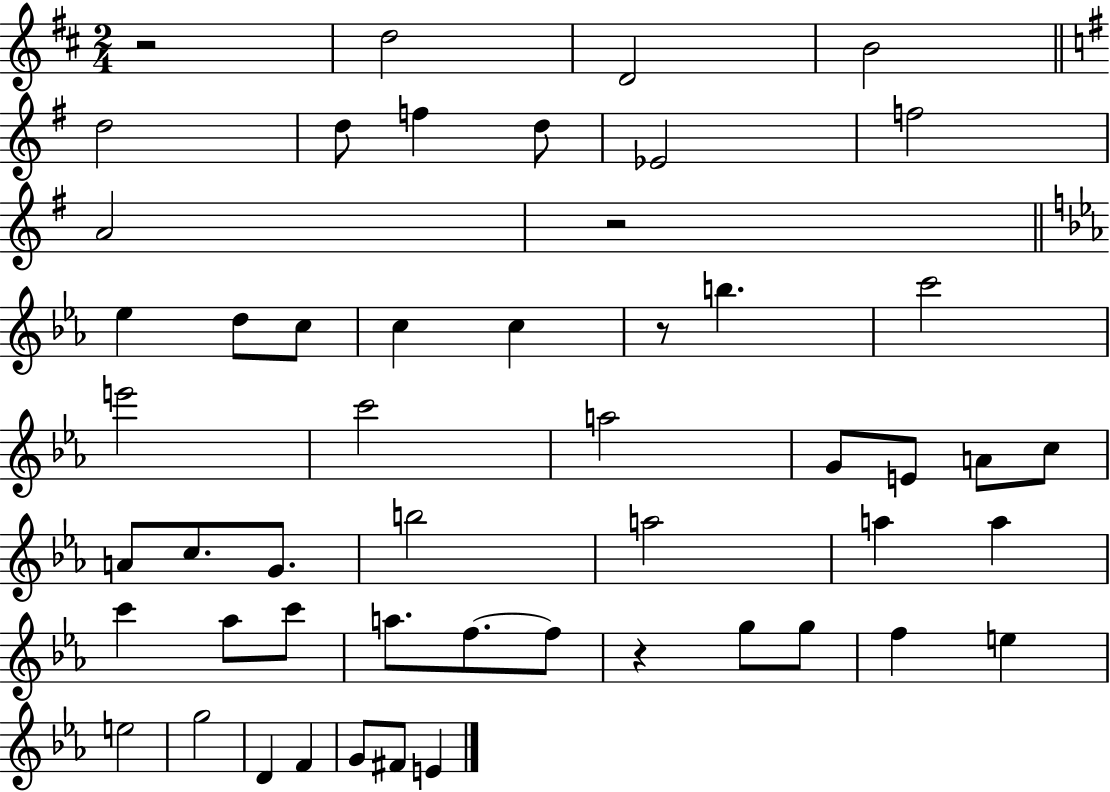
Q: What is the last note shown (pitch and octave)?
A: E4